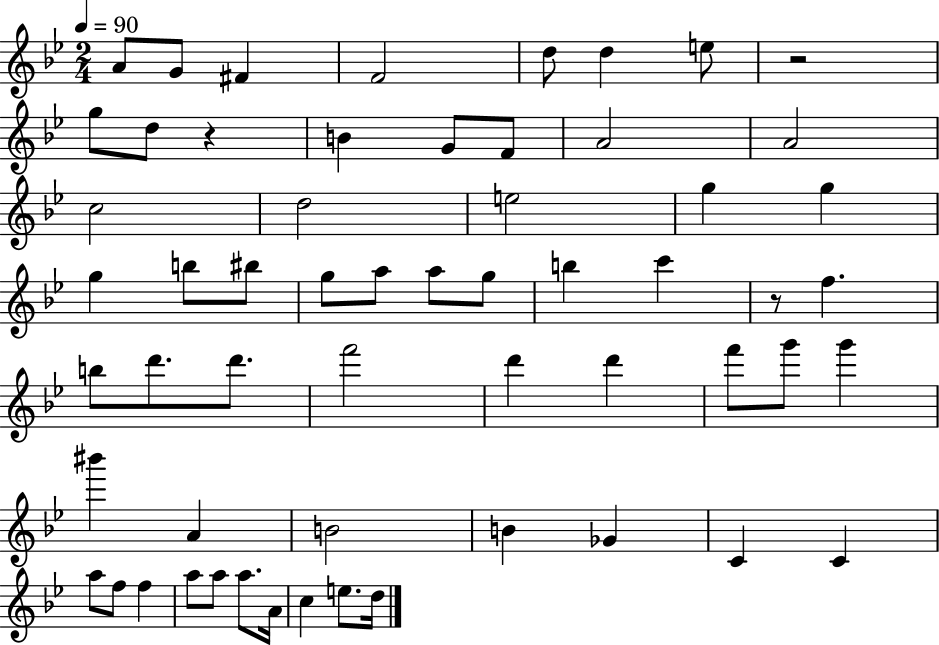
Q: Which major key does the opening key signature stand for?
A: Bb major